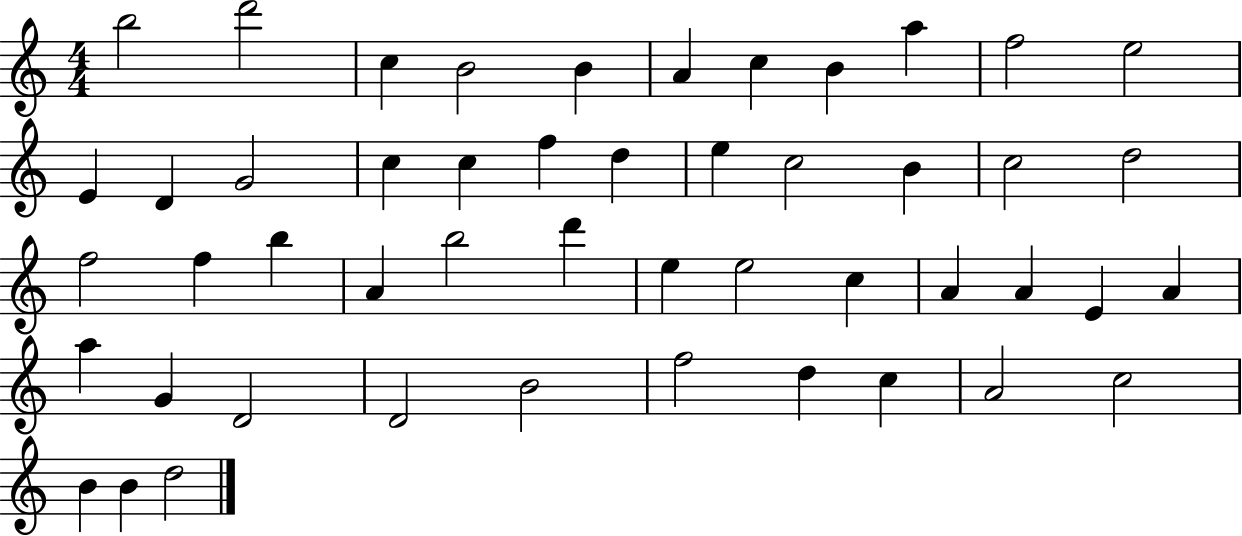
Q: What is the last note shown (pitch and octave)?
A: D5